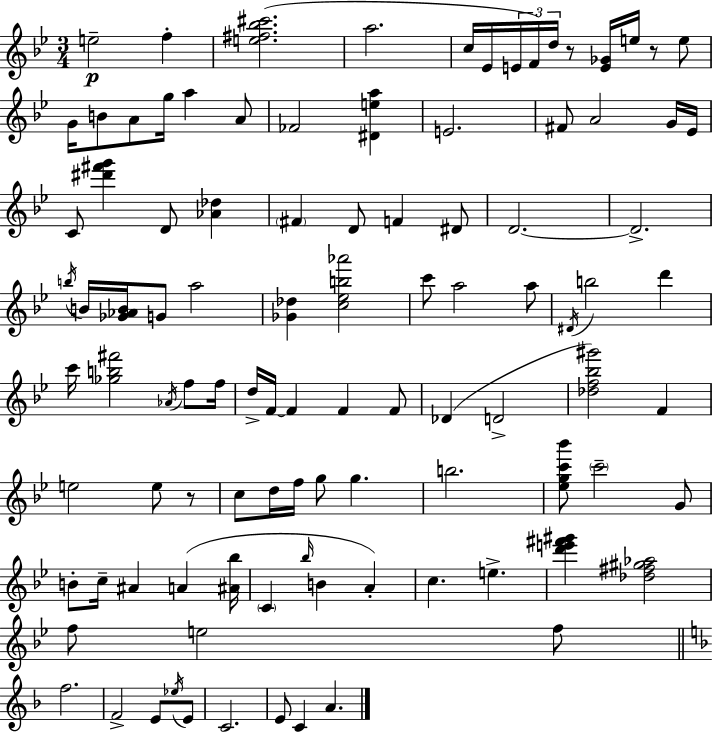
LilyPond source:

{
  \clef treble
  \numericTimeSignature
  \time 3/4
  \key g \minor
  e''2--\p f''4-. | <e'' fis'' bes'' cis'''>2.( | a''2. | c''16 ees'16 \tuplet 3/2 { e'16 f'16) d''16 } r8 <e' ges'>16 e''16 r8 e''8 | \break g'16 b'8 a'8 g''16 a''4 a'8 | fes'2 <dis' e'' a''>4 | e'2. | fis'8 a'2 g'16 ees'16 | \break c'8 <dis''' fis''' g'''>4 d'8 <aes' des''>4 | \parenthesize fis'4 d'8 f'4 dis'8 | d'2.~ | d'2.-> | \break \acciaccatura { b''16 } b'16 <ges' aes' b'>16 g'8 a''2 | <ges' des''>4 <c'' ees'' b'' aes'''>2 | c'''8 a''2 a''8 | \acciaccatura { dis'16 } b''2 d'''4 | \break c'''16 <ges'' b'' fis'''>2 \acciaccatura { aes'16 } f''8 f''16 | d''16-> f'16~ f'4 f'4 f'8 | des'4( d'2-> | <des'' f'' bes'' gis'''>2) f'4 | \break e''2 e''8 r8 | c''8 d''16 f''16 g''8 g''4. | b''2. | <ees'' g'' c''' bes'''>8 \parenthesize c'''2-- g'8 | \break b'8-. c''16-- ais'4 a'4( <ais' bes''>16 | \parenthesize c'4 \grace { bes''16 } b'4 a'4-.) | c''4. e''4.-> | <d''' e''' fis''' gis'''>4 <des'' fis'' gis'' aes''>2 | \break f''8 e''2 f''8 | \bar "||" \break \key f \major f''2. | f'2-> e'8 \acciaccatura { ees''16 } e'8 | c'2. | e'8 c'4 a'4. | \break \bar "|."
}